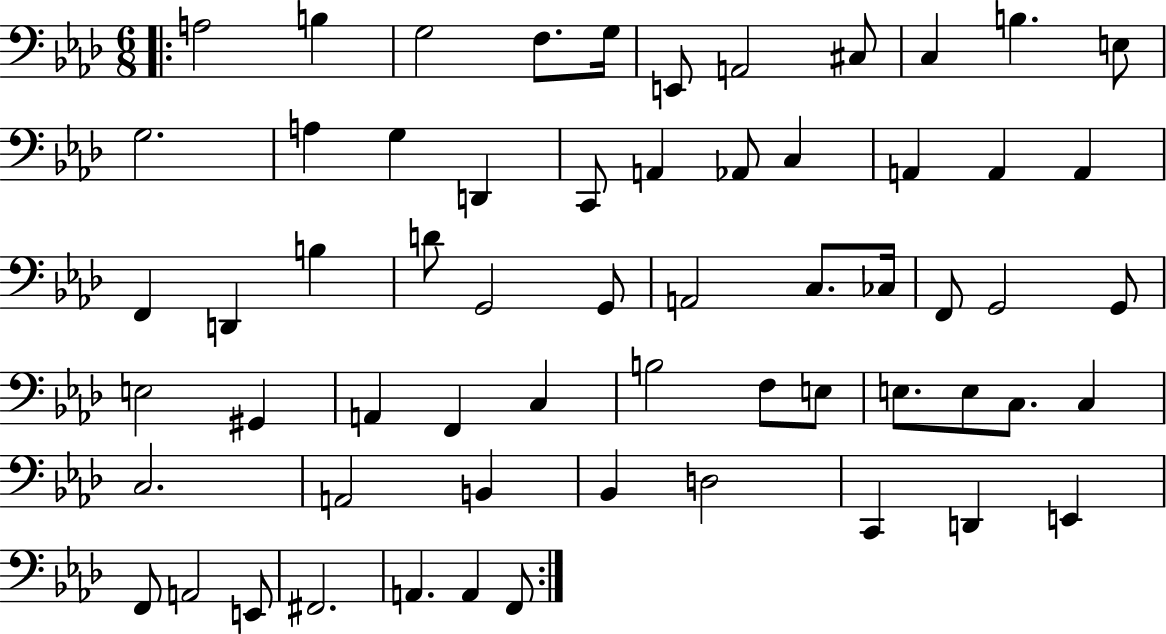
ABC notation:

X:1
T:
M:6/8
L:1/8
K:Ab clef=bass
|: =A,4 =B,2 | G,4 F,3/2 G,/2 | =E,, =A,,4 ^C, | C,2 =B,3 =E, |
G,6 | =A,2 G,2 =D,,2 | C,, =A,,2 _A,, C,2 | =A,,2 =A,,2 =A,,2 |
F,,2 =D,,2 =B,2 | =D G,,4 G,, | =A,,4 C,3/2 _C,/2 | F,, G,,4 G,, |
=E,4 ^G,,2 | =A,,2 F,,2 C,2 | =B,4 F, =E, | =E,3/2 =E, C,3/2 C,2 |
C,6 | =A,,4 =B,,2 | B,,2 =D,4 | C,,2 =D,,2 =E,,2 |
F,, =A,,4 =E,, | ^F,,6 | =A,,3 =A,,2 F,, :|